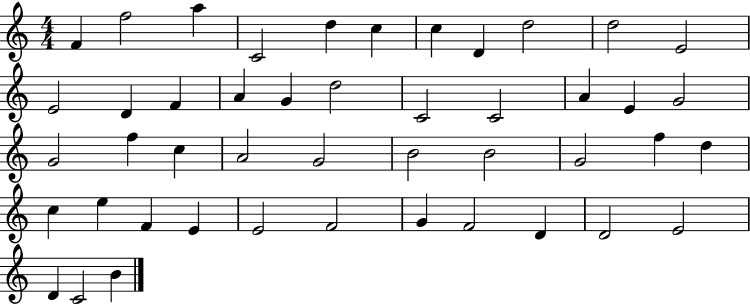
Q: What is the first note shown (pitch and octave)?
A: F4